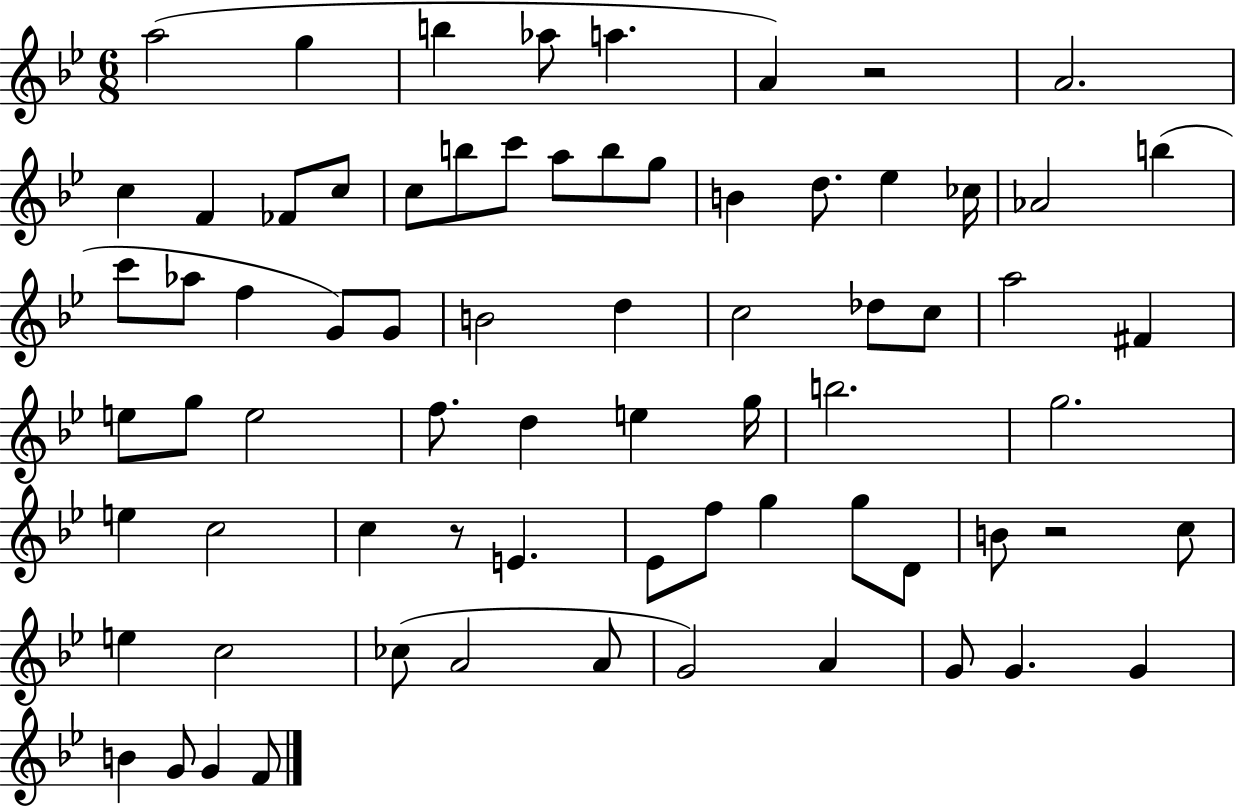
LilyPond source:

{
  \clef treble
  \numericTimeSignature
  \time 6/8
  \key bes \major
  a''2( g''4 | b''4 aes''8 a''4. | a'4) r2 | a'2. | \break c''4 f'4 fes'8 c''8 | c''8 b''8 c'''8 a''8 b''8 g''8 | b'4 d''8. ees''4 ces''16 | aes'2 b''4( | \break c'''8 aes''8 f''4 g'8) g'8 | b'2 d''4 | c''2 des''8 c''8 | a''2 fis'4 | \break e''8 g''8 e''2 | f''8. d''4 e''4 g''16 | b''2. | g''2. | \break e''4 c''2 | c''4 r8 e'4. | ees'8 f''8 g''4 g''8 d'8 | b'8 r2 c''8 | \break e''4 c''2 | ces''8( a'2 a'8 | g'2) a'4 | g'8 g'4. g'4 | \break b'4 g'8 g'4 f'8 | \bar "|."
}